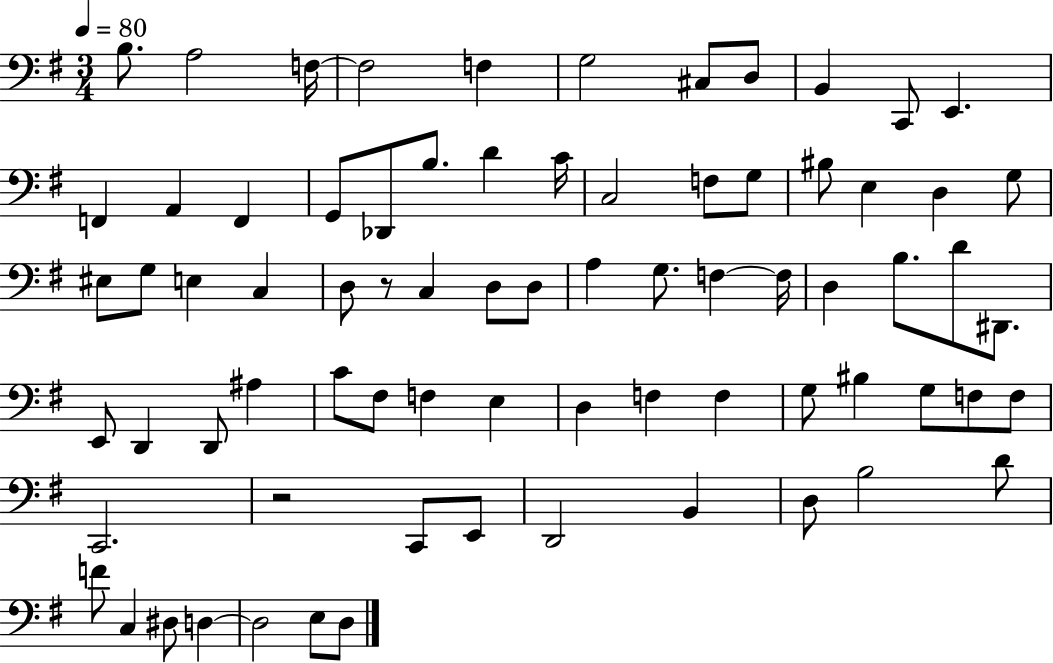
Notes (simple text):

B3/e. A3/h F3/s F3/h F3/q G3/h C#3/e D3/e B2/q C2/e E2/q. F2/q A2/q F2/q G2/e Db2/e B3/e. D4/q C4/s C3/h F3/e G3/e B#3/e E3/q D3/q G3/e E#3/e G3/e E3/q C3/q D3/e R/e C3/q D3/e D3/e A3/q G3/e. F3/q F3/s D3/q B3/e. D4/e D#2/e. E2/e D2/q D2/e A#3/q C4/e F#3/e F3/q E3/q D3/q F3/q F3/q G3/e B#3/q G3/e F3/e F3/e C2/h. R/h C2/e E2/e D2/h B2/q D3/e B3/h D4/e F4/e C3/q D#3/e D3/q D3/h E3/e D3/e